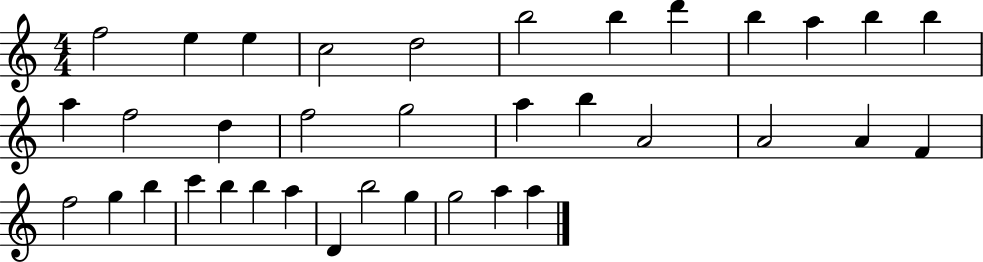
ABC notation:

X:1
T:
M:4/4
L:1/8
K:C
f4 e2 e2 | c4 d4 | b4 b2 d'2 | b2 a2 b2 b2 |
a2 f4 d2 | f4 g4 | a2 b2 A4 | A4 A2 F2 |
f4 g2 b2 | c'2 b2 b2 a2 | D2 b4 g2 | g4 a2 a2 |]